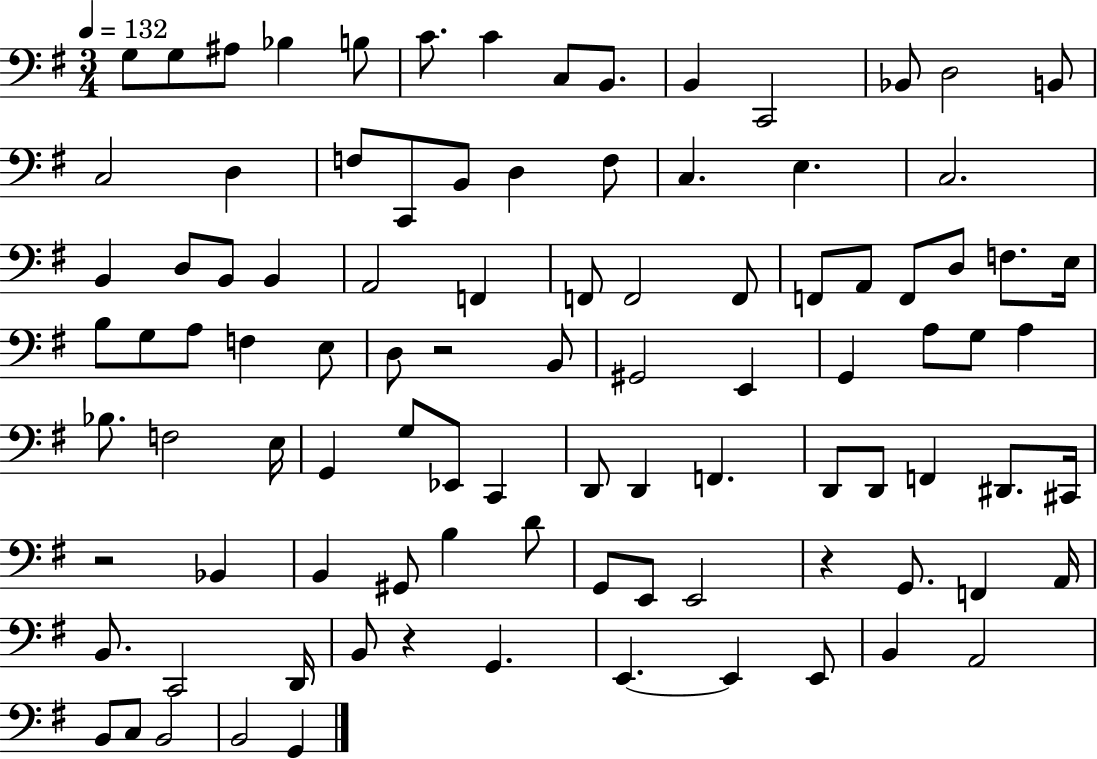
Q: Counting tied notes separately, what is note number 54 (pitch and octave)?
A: F3